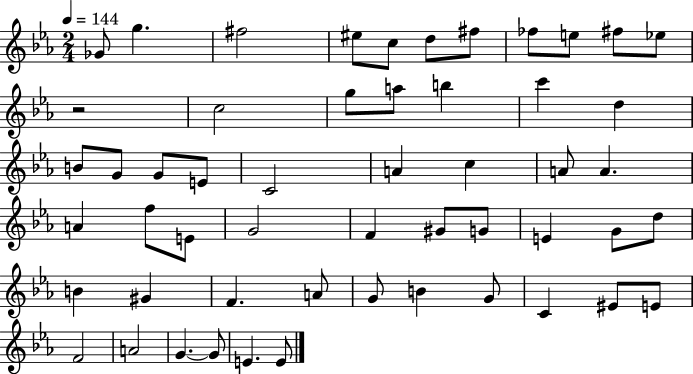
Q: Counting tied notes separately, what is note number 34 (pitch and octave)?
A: E4